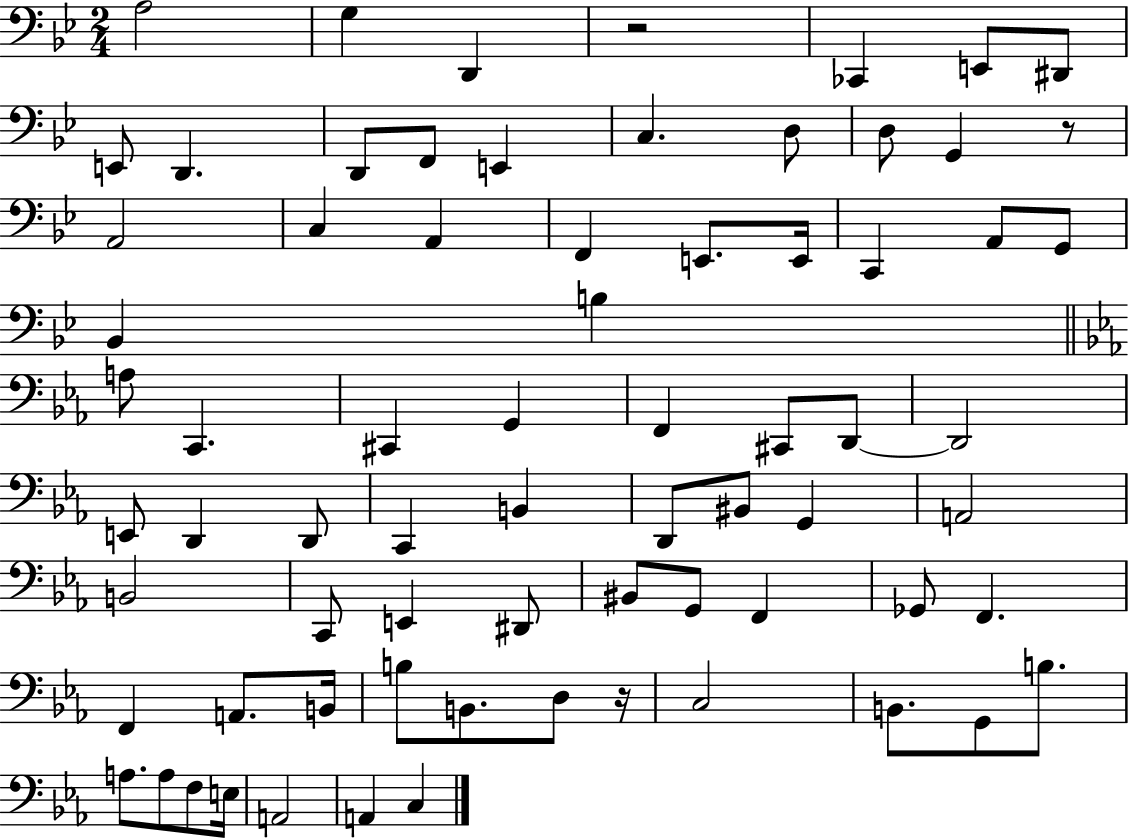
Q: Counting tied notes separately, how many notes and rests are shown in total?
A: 72